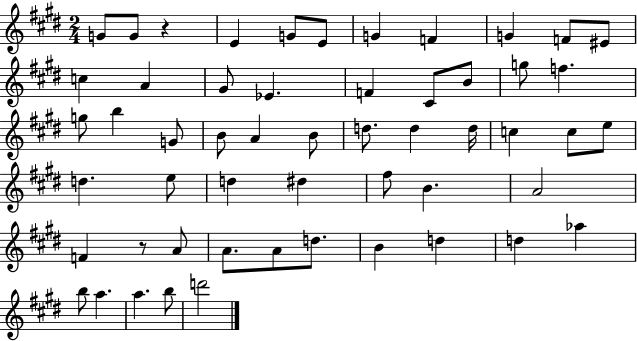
G4/e G4/e R/q E4/q G4/e E4/e G4/q F4/q G4/q F4/e E#4/e C5/q A4/q G#4/e Eb4/q. F4/q C#4/e B4/e G5/e F5/q. G5/e B5/q G4/e B4/e A4/q B4/e D5/e. D5/q D5/s C5/q C5/e E5/e D5/q. E5/e D5/q D#5/q F#5/e B4/q. A4/h F4/q R/e A4/e A4/e. A4/e D5/e. B4/q D5/q D5/q Ab5/q B5/e A5/q. A5/q. B5/e D6/h